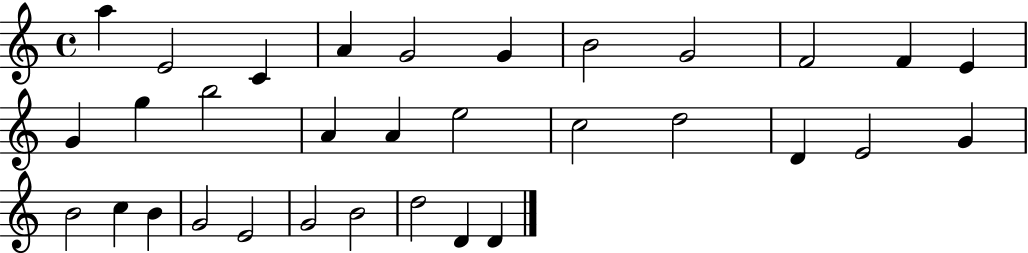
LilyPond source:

{
  \clef treble
  \time 4/4
  \defaultTimeSignature
  \key c \major
  a''4 e'2 c'4 | a'4 g'2 g'4 | b'2 g'2 | f'2 f'4 e'4 | \break g'4 g''4 b''2 | a'4 a'4 e''2 | c''2 d''2 | d'4 e'2 g'4 | \break b'2 c''4 b'4 | g'2 e'2 | g'2 b'2 | d''2 d'4 d'4 | \break \bar "|."
}